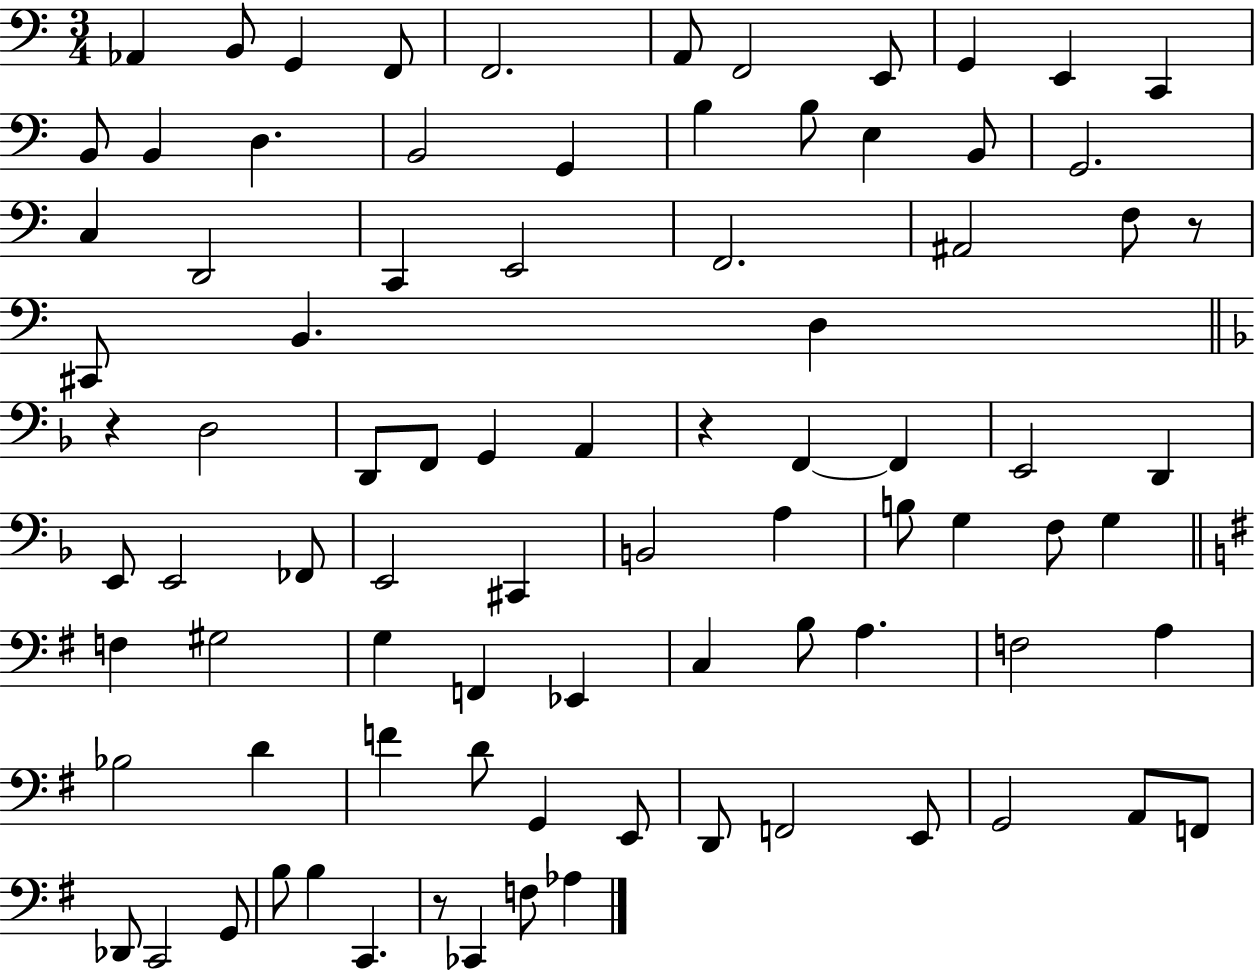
X:1
T:
M:3/4
L:1/8
K:C clef=bass
_A,,2 B,, G,,2 F,, | F,,6 | A,, F,,4 E,, | G,,2 E,,2 C,,2 |
B,, B,,2 D,3 | B,,4 G,,2 | B,2 B, E,2 B,, | G,,6 |
C,2 D,,4 | C,,2 E,,4 | F,,6 | ^A,,4 F, z |
^C,, B,,3 D,2 ||
K:F clef=bass
z2 D,4 | D,, F,, G,,2 A,,2 | z2 F,,2- F,,2 | E,,4 D,,2 |
E,, E,,4 _F,, | E,,4 ^C,,2 | =B,,4 A,2 | =B, G,2 F, G,2 ||
K:Em clef=bass
=F,2 ^G,4 | G,2 =F,,2 _E,,2 | C,2 B, A,3 | =F,4 A,2 |
_B,4 D2 | =F2 D G,,2 E,, | D,, =F,,4 E,, | G,,4 A,, =F,, |
_D,, C,,4 G,, | B, B,2 C,,3 | z _C,,2 =F, _A,2 |]